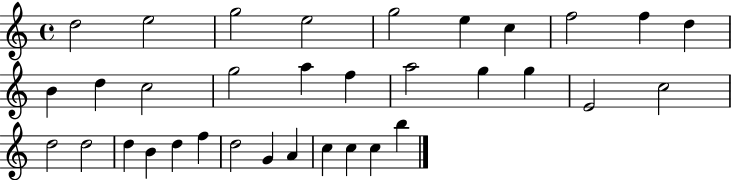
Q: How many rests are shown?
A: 0